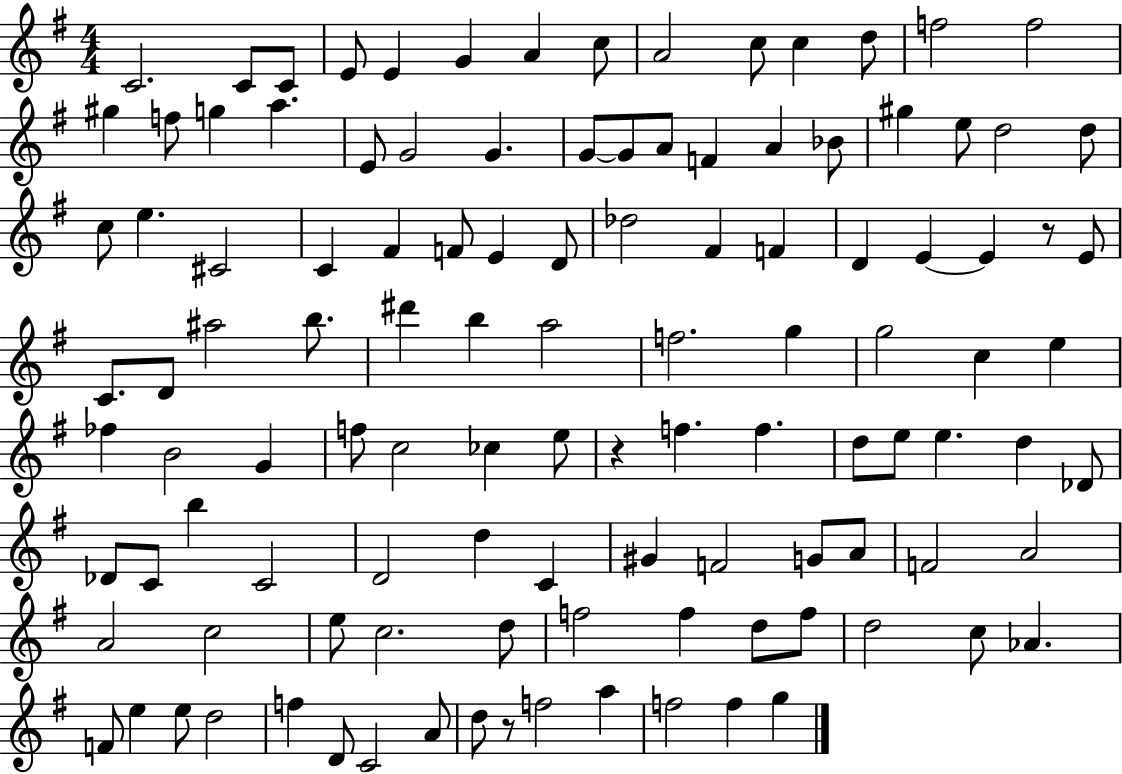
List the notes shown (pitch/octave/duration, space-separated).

C4/h. C4/e C4/e E4/e E4/q G4/q A4/q C5/e A4/h C5/e C5/q D5/e F5/h F5/h G#5/q F5/e G5/q A5/q. E4/e G4/h G4/q. G4/e G4/e A4/e F4/q A4/q Bb4/e G#5/q E5/e D5/h D5/e C5/e E5/q. C#4/h C4/q F#4/q F4/e E4/q D4/e Db5/h F#4/q F4/q D4/q E4/q E4/q R/e E4/e C4/e. D4/e A#5/h B5/e. D#6/q B5/q A5/h F5/h. G5/q G5/h C5/q E5/q Fb5/q B4/h G4/q F5/e C5/h Cb5/q E5/e R/q F5/q. F5/q. D5/e E5/e E5/q. D5/q Db4/e Db4/e C4/e B5/q C4/h D4/h D5/q C4/q G#4/q F4/h G4/e A4/e F4/h A4/h A4/h C5/h E5/e C5/h. D5/e F5/h F5/q D5/e F5/e D5/h C5/e Ab4/q. F4/e E5/q E5/e D5/h F5/q D4/e C4/h A4/e D5/e R/e F5/h A5/q F5/h F5/q G5/q